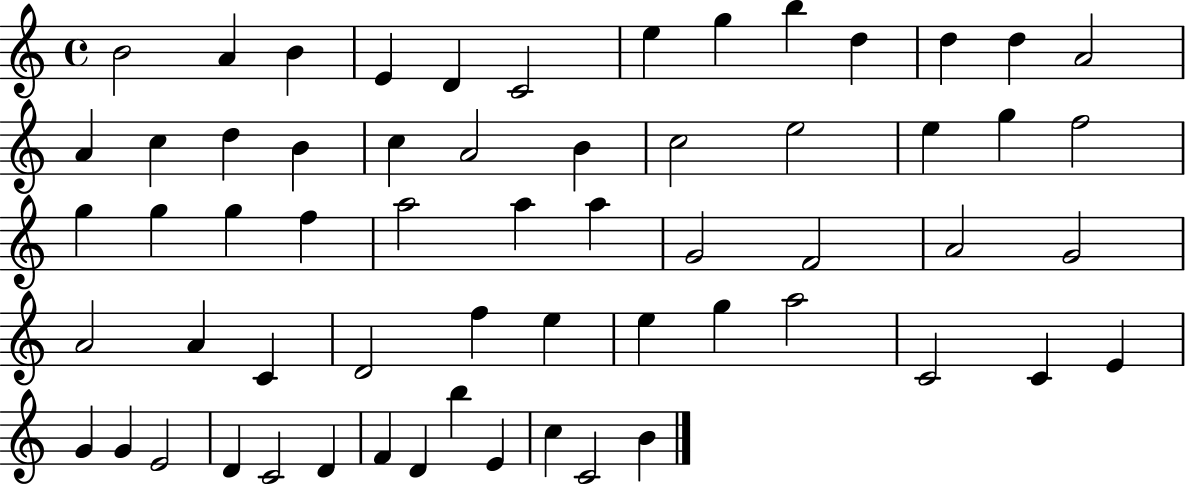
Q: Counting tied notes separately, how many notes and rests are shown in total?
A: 61